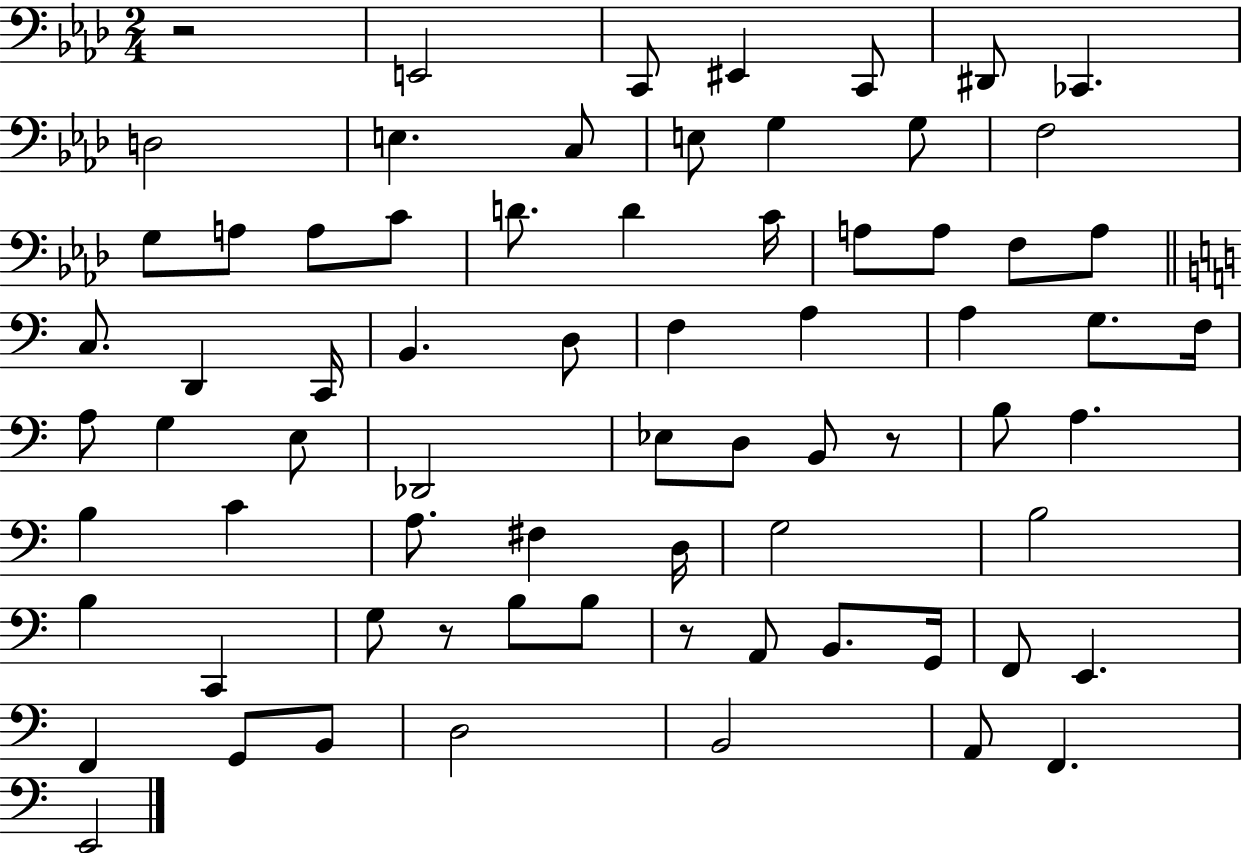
X:1
T:
M:2/4
L:1/8
K:Ab clef=bass
z4 | =E,,4 | C,, ^E,,2 C,, | ^D,, _C,,3 |
=D,4 | =E,3 C, | =E, G,2 G, | F,4 |
G, =A, =A, C | =D3/2 =D2 C/2 | =A, =A, F, =A, ||
K:Am clef=bass
C,3/2 D,,2 C,,/2 | B,,3 D, | F,2 A,2 | A,2 G,3/2 F,/2 |
A, G,2 E, | _D,,4 | _E, D, B,, z | B, A,3 |
B,2 C2 | A,3/2 ^F,2 D,/2 | G,4 | B,4 |
B,2 C,,2 | G, z B, B, | z A,, B,,3/2 G,,/2 | F,, E,,3 |
F,,2 G,, B,, | D,4 | B,,4 | A,, F,,3 |
E,,4 |]